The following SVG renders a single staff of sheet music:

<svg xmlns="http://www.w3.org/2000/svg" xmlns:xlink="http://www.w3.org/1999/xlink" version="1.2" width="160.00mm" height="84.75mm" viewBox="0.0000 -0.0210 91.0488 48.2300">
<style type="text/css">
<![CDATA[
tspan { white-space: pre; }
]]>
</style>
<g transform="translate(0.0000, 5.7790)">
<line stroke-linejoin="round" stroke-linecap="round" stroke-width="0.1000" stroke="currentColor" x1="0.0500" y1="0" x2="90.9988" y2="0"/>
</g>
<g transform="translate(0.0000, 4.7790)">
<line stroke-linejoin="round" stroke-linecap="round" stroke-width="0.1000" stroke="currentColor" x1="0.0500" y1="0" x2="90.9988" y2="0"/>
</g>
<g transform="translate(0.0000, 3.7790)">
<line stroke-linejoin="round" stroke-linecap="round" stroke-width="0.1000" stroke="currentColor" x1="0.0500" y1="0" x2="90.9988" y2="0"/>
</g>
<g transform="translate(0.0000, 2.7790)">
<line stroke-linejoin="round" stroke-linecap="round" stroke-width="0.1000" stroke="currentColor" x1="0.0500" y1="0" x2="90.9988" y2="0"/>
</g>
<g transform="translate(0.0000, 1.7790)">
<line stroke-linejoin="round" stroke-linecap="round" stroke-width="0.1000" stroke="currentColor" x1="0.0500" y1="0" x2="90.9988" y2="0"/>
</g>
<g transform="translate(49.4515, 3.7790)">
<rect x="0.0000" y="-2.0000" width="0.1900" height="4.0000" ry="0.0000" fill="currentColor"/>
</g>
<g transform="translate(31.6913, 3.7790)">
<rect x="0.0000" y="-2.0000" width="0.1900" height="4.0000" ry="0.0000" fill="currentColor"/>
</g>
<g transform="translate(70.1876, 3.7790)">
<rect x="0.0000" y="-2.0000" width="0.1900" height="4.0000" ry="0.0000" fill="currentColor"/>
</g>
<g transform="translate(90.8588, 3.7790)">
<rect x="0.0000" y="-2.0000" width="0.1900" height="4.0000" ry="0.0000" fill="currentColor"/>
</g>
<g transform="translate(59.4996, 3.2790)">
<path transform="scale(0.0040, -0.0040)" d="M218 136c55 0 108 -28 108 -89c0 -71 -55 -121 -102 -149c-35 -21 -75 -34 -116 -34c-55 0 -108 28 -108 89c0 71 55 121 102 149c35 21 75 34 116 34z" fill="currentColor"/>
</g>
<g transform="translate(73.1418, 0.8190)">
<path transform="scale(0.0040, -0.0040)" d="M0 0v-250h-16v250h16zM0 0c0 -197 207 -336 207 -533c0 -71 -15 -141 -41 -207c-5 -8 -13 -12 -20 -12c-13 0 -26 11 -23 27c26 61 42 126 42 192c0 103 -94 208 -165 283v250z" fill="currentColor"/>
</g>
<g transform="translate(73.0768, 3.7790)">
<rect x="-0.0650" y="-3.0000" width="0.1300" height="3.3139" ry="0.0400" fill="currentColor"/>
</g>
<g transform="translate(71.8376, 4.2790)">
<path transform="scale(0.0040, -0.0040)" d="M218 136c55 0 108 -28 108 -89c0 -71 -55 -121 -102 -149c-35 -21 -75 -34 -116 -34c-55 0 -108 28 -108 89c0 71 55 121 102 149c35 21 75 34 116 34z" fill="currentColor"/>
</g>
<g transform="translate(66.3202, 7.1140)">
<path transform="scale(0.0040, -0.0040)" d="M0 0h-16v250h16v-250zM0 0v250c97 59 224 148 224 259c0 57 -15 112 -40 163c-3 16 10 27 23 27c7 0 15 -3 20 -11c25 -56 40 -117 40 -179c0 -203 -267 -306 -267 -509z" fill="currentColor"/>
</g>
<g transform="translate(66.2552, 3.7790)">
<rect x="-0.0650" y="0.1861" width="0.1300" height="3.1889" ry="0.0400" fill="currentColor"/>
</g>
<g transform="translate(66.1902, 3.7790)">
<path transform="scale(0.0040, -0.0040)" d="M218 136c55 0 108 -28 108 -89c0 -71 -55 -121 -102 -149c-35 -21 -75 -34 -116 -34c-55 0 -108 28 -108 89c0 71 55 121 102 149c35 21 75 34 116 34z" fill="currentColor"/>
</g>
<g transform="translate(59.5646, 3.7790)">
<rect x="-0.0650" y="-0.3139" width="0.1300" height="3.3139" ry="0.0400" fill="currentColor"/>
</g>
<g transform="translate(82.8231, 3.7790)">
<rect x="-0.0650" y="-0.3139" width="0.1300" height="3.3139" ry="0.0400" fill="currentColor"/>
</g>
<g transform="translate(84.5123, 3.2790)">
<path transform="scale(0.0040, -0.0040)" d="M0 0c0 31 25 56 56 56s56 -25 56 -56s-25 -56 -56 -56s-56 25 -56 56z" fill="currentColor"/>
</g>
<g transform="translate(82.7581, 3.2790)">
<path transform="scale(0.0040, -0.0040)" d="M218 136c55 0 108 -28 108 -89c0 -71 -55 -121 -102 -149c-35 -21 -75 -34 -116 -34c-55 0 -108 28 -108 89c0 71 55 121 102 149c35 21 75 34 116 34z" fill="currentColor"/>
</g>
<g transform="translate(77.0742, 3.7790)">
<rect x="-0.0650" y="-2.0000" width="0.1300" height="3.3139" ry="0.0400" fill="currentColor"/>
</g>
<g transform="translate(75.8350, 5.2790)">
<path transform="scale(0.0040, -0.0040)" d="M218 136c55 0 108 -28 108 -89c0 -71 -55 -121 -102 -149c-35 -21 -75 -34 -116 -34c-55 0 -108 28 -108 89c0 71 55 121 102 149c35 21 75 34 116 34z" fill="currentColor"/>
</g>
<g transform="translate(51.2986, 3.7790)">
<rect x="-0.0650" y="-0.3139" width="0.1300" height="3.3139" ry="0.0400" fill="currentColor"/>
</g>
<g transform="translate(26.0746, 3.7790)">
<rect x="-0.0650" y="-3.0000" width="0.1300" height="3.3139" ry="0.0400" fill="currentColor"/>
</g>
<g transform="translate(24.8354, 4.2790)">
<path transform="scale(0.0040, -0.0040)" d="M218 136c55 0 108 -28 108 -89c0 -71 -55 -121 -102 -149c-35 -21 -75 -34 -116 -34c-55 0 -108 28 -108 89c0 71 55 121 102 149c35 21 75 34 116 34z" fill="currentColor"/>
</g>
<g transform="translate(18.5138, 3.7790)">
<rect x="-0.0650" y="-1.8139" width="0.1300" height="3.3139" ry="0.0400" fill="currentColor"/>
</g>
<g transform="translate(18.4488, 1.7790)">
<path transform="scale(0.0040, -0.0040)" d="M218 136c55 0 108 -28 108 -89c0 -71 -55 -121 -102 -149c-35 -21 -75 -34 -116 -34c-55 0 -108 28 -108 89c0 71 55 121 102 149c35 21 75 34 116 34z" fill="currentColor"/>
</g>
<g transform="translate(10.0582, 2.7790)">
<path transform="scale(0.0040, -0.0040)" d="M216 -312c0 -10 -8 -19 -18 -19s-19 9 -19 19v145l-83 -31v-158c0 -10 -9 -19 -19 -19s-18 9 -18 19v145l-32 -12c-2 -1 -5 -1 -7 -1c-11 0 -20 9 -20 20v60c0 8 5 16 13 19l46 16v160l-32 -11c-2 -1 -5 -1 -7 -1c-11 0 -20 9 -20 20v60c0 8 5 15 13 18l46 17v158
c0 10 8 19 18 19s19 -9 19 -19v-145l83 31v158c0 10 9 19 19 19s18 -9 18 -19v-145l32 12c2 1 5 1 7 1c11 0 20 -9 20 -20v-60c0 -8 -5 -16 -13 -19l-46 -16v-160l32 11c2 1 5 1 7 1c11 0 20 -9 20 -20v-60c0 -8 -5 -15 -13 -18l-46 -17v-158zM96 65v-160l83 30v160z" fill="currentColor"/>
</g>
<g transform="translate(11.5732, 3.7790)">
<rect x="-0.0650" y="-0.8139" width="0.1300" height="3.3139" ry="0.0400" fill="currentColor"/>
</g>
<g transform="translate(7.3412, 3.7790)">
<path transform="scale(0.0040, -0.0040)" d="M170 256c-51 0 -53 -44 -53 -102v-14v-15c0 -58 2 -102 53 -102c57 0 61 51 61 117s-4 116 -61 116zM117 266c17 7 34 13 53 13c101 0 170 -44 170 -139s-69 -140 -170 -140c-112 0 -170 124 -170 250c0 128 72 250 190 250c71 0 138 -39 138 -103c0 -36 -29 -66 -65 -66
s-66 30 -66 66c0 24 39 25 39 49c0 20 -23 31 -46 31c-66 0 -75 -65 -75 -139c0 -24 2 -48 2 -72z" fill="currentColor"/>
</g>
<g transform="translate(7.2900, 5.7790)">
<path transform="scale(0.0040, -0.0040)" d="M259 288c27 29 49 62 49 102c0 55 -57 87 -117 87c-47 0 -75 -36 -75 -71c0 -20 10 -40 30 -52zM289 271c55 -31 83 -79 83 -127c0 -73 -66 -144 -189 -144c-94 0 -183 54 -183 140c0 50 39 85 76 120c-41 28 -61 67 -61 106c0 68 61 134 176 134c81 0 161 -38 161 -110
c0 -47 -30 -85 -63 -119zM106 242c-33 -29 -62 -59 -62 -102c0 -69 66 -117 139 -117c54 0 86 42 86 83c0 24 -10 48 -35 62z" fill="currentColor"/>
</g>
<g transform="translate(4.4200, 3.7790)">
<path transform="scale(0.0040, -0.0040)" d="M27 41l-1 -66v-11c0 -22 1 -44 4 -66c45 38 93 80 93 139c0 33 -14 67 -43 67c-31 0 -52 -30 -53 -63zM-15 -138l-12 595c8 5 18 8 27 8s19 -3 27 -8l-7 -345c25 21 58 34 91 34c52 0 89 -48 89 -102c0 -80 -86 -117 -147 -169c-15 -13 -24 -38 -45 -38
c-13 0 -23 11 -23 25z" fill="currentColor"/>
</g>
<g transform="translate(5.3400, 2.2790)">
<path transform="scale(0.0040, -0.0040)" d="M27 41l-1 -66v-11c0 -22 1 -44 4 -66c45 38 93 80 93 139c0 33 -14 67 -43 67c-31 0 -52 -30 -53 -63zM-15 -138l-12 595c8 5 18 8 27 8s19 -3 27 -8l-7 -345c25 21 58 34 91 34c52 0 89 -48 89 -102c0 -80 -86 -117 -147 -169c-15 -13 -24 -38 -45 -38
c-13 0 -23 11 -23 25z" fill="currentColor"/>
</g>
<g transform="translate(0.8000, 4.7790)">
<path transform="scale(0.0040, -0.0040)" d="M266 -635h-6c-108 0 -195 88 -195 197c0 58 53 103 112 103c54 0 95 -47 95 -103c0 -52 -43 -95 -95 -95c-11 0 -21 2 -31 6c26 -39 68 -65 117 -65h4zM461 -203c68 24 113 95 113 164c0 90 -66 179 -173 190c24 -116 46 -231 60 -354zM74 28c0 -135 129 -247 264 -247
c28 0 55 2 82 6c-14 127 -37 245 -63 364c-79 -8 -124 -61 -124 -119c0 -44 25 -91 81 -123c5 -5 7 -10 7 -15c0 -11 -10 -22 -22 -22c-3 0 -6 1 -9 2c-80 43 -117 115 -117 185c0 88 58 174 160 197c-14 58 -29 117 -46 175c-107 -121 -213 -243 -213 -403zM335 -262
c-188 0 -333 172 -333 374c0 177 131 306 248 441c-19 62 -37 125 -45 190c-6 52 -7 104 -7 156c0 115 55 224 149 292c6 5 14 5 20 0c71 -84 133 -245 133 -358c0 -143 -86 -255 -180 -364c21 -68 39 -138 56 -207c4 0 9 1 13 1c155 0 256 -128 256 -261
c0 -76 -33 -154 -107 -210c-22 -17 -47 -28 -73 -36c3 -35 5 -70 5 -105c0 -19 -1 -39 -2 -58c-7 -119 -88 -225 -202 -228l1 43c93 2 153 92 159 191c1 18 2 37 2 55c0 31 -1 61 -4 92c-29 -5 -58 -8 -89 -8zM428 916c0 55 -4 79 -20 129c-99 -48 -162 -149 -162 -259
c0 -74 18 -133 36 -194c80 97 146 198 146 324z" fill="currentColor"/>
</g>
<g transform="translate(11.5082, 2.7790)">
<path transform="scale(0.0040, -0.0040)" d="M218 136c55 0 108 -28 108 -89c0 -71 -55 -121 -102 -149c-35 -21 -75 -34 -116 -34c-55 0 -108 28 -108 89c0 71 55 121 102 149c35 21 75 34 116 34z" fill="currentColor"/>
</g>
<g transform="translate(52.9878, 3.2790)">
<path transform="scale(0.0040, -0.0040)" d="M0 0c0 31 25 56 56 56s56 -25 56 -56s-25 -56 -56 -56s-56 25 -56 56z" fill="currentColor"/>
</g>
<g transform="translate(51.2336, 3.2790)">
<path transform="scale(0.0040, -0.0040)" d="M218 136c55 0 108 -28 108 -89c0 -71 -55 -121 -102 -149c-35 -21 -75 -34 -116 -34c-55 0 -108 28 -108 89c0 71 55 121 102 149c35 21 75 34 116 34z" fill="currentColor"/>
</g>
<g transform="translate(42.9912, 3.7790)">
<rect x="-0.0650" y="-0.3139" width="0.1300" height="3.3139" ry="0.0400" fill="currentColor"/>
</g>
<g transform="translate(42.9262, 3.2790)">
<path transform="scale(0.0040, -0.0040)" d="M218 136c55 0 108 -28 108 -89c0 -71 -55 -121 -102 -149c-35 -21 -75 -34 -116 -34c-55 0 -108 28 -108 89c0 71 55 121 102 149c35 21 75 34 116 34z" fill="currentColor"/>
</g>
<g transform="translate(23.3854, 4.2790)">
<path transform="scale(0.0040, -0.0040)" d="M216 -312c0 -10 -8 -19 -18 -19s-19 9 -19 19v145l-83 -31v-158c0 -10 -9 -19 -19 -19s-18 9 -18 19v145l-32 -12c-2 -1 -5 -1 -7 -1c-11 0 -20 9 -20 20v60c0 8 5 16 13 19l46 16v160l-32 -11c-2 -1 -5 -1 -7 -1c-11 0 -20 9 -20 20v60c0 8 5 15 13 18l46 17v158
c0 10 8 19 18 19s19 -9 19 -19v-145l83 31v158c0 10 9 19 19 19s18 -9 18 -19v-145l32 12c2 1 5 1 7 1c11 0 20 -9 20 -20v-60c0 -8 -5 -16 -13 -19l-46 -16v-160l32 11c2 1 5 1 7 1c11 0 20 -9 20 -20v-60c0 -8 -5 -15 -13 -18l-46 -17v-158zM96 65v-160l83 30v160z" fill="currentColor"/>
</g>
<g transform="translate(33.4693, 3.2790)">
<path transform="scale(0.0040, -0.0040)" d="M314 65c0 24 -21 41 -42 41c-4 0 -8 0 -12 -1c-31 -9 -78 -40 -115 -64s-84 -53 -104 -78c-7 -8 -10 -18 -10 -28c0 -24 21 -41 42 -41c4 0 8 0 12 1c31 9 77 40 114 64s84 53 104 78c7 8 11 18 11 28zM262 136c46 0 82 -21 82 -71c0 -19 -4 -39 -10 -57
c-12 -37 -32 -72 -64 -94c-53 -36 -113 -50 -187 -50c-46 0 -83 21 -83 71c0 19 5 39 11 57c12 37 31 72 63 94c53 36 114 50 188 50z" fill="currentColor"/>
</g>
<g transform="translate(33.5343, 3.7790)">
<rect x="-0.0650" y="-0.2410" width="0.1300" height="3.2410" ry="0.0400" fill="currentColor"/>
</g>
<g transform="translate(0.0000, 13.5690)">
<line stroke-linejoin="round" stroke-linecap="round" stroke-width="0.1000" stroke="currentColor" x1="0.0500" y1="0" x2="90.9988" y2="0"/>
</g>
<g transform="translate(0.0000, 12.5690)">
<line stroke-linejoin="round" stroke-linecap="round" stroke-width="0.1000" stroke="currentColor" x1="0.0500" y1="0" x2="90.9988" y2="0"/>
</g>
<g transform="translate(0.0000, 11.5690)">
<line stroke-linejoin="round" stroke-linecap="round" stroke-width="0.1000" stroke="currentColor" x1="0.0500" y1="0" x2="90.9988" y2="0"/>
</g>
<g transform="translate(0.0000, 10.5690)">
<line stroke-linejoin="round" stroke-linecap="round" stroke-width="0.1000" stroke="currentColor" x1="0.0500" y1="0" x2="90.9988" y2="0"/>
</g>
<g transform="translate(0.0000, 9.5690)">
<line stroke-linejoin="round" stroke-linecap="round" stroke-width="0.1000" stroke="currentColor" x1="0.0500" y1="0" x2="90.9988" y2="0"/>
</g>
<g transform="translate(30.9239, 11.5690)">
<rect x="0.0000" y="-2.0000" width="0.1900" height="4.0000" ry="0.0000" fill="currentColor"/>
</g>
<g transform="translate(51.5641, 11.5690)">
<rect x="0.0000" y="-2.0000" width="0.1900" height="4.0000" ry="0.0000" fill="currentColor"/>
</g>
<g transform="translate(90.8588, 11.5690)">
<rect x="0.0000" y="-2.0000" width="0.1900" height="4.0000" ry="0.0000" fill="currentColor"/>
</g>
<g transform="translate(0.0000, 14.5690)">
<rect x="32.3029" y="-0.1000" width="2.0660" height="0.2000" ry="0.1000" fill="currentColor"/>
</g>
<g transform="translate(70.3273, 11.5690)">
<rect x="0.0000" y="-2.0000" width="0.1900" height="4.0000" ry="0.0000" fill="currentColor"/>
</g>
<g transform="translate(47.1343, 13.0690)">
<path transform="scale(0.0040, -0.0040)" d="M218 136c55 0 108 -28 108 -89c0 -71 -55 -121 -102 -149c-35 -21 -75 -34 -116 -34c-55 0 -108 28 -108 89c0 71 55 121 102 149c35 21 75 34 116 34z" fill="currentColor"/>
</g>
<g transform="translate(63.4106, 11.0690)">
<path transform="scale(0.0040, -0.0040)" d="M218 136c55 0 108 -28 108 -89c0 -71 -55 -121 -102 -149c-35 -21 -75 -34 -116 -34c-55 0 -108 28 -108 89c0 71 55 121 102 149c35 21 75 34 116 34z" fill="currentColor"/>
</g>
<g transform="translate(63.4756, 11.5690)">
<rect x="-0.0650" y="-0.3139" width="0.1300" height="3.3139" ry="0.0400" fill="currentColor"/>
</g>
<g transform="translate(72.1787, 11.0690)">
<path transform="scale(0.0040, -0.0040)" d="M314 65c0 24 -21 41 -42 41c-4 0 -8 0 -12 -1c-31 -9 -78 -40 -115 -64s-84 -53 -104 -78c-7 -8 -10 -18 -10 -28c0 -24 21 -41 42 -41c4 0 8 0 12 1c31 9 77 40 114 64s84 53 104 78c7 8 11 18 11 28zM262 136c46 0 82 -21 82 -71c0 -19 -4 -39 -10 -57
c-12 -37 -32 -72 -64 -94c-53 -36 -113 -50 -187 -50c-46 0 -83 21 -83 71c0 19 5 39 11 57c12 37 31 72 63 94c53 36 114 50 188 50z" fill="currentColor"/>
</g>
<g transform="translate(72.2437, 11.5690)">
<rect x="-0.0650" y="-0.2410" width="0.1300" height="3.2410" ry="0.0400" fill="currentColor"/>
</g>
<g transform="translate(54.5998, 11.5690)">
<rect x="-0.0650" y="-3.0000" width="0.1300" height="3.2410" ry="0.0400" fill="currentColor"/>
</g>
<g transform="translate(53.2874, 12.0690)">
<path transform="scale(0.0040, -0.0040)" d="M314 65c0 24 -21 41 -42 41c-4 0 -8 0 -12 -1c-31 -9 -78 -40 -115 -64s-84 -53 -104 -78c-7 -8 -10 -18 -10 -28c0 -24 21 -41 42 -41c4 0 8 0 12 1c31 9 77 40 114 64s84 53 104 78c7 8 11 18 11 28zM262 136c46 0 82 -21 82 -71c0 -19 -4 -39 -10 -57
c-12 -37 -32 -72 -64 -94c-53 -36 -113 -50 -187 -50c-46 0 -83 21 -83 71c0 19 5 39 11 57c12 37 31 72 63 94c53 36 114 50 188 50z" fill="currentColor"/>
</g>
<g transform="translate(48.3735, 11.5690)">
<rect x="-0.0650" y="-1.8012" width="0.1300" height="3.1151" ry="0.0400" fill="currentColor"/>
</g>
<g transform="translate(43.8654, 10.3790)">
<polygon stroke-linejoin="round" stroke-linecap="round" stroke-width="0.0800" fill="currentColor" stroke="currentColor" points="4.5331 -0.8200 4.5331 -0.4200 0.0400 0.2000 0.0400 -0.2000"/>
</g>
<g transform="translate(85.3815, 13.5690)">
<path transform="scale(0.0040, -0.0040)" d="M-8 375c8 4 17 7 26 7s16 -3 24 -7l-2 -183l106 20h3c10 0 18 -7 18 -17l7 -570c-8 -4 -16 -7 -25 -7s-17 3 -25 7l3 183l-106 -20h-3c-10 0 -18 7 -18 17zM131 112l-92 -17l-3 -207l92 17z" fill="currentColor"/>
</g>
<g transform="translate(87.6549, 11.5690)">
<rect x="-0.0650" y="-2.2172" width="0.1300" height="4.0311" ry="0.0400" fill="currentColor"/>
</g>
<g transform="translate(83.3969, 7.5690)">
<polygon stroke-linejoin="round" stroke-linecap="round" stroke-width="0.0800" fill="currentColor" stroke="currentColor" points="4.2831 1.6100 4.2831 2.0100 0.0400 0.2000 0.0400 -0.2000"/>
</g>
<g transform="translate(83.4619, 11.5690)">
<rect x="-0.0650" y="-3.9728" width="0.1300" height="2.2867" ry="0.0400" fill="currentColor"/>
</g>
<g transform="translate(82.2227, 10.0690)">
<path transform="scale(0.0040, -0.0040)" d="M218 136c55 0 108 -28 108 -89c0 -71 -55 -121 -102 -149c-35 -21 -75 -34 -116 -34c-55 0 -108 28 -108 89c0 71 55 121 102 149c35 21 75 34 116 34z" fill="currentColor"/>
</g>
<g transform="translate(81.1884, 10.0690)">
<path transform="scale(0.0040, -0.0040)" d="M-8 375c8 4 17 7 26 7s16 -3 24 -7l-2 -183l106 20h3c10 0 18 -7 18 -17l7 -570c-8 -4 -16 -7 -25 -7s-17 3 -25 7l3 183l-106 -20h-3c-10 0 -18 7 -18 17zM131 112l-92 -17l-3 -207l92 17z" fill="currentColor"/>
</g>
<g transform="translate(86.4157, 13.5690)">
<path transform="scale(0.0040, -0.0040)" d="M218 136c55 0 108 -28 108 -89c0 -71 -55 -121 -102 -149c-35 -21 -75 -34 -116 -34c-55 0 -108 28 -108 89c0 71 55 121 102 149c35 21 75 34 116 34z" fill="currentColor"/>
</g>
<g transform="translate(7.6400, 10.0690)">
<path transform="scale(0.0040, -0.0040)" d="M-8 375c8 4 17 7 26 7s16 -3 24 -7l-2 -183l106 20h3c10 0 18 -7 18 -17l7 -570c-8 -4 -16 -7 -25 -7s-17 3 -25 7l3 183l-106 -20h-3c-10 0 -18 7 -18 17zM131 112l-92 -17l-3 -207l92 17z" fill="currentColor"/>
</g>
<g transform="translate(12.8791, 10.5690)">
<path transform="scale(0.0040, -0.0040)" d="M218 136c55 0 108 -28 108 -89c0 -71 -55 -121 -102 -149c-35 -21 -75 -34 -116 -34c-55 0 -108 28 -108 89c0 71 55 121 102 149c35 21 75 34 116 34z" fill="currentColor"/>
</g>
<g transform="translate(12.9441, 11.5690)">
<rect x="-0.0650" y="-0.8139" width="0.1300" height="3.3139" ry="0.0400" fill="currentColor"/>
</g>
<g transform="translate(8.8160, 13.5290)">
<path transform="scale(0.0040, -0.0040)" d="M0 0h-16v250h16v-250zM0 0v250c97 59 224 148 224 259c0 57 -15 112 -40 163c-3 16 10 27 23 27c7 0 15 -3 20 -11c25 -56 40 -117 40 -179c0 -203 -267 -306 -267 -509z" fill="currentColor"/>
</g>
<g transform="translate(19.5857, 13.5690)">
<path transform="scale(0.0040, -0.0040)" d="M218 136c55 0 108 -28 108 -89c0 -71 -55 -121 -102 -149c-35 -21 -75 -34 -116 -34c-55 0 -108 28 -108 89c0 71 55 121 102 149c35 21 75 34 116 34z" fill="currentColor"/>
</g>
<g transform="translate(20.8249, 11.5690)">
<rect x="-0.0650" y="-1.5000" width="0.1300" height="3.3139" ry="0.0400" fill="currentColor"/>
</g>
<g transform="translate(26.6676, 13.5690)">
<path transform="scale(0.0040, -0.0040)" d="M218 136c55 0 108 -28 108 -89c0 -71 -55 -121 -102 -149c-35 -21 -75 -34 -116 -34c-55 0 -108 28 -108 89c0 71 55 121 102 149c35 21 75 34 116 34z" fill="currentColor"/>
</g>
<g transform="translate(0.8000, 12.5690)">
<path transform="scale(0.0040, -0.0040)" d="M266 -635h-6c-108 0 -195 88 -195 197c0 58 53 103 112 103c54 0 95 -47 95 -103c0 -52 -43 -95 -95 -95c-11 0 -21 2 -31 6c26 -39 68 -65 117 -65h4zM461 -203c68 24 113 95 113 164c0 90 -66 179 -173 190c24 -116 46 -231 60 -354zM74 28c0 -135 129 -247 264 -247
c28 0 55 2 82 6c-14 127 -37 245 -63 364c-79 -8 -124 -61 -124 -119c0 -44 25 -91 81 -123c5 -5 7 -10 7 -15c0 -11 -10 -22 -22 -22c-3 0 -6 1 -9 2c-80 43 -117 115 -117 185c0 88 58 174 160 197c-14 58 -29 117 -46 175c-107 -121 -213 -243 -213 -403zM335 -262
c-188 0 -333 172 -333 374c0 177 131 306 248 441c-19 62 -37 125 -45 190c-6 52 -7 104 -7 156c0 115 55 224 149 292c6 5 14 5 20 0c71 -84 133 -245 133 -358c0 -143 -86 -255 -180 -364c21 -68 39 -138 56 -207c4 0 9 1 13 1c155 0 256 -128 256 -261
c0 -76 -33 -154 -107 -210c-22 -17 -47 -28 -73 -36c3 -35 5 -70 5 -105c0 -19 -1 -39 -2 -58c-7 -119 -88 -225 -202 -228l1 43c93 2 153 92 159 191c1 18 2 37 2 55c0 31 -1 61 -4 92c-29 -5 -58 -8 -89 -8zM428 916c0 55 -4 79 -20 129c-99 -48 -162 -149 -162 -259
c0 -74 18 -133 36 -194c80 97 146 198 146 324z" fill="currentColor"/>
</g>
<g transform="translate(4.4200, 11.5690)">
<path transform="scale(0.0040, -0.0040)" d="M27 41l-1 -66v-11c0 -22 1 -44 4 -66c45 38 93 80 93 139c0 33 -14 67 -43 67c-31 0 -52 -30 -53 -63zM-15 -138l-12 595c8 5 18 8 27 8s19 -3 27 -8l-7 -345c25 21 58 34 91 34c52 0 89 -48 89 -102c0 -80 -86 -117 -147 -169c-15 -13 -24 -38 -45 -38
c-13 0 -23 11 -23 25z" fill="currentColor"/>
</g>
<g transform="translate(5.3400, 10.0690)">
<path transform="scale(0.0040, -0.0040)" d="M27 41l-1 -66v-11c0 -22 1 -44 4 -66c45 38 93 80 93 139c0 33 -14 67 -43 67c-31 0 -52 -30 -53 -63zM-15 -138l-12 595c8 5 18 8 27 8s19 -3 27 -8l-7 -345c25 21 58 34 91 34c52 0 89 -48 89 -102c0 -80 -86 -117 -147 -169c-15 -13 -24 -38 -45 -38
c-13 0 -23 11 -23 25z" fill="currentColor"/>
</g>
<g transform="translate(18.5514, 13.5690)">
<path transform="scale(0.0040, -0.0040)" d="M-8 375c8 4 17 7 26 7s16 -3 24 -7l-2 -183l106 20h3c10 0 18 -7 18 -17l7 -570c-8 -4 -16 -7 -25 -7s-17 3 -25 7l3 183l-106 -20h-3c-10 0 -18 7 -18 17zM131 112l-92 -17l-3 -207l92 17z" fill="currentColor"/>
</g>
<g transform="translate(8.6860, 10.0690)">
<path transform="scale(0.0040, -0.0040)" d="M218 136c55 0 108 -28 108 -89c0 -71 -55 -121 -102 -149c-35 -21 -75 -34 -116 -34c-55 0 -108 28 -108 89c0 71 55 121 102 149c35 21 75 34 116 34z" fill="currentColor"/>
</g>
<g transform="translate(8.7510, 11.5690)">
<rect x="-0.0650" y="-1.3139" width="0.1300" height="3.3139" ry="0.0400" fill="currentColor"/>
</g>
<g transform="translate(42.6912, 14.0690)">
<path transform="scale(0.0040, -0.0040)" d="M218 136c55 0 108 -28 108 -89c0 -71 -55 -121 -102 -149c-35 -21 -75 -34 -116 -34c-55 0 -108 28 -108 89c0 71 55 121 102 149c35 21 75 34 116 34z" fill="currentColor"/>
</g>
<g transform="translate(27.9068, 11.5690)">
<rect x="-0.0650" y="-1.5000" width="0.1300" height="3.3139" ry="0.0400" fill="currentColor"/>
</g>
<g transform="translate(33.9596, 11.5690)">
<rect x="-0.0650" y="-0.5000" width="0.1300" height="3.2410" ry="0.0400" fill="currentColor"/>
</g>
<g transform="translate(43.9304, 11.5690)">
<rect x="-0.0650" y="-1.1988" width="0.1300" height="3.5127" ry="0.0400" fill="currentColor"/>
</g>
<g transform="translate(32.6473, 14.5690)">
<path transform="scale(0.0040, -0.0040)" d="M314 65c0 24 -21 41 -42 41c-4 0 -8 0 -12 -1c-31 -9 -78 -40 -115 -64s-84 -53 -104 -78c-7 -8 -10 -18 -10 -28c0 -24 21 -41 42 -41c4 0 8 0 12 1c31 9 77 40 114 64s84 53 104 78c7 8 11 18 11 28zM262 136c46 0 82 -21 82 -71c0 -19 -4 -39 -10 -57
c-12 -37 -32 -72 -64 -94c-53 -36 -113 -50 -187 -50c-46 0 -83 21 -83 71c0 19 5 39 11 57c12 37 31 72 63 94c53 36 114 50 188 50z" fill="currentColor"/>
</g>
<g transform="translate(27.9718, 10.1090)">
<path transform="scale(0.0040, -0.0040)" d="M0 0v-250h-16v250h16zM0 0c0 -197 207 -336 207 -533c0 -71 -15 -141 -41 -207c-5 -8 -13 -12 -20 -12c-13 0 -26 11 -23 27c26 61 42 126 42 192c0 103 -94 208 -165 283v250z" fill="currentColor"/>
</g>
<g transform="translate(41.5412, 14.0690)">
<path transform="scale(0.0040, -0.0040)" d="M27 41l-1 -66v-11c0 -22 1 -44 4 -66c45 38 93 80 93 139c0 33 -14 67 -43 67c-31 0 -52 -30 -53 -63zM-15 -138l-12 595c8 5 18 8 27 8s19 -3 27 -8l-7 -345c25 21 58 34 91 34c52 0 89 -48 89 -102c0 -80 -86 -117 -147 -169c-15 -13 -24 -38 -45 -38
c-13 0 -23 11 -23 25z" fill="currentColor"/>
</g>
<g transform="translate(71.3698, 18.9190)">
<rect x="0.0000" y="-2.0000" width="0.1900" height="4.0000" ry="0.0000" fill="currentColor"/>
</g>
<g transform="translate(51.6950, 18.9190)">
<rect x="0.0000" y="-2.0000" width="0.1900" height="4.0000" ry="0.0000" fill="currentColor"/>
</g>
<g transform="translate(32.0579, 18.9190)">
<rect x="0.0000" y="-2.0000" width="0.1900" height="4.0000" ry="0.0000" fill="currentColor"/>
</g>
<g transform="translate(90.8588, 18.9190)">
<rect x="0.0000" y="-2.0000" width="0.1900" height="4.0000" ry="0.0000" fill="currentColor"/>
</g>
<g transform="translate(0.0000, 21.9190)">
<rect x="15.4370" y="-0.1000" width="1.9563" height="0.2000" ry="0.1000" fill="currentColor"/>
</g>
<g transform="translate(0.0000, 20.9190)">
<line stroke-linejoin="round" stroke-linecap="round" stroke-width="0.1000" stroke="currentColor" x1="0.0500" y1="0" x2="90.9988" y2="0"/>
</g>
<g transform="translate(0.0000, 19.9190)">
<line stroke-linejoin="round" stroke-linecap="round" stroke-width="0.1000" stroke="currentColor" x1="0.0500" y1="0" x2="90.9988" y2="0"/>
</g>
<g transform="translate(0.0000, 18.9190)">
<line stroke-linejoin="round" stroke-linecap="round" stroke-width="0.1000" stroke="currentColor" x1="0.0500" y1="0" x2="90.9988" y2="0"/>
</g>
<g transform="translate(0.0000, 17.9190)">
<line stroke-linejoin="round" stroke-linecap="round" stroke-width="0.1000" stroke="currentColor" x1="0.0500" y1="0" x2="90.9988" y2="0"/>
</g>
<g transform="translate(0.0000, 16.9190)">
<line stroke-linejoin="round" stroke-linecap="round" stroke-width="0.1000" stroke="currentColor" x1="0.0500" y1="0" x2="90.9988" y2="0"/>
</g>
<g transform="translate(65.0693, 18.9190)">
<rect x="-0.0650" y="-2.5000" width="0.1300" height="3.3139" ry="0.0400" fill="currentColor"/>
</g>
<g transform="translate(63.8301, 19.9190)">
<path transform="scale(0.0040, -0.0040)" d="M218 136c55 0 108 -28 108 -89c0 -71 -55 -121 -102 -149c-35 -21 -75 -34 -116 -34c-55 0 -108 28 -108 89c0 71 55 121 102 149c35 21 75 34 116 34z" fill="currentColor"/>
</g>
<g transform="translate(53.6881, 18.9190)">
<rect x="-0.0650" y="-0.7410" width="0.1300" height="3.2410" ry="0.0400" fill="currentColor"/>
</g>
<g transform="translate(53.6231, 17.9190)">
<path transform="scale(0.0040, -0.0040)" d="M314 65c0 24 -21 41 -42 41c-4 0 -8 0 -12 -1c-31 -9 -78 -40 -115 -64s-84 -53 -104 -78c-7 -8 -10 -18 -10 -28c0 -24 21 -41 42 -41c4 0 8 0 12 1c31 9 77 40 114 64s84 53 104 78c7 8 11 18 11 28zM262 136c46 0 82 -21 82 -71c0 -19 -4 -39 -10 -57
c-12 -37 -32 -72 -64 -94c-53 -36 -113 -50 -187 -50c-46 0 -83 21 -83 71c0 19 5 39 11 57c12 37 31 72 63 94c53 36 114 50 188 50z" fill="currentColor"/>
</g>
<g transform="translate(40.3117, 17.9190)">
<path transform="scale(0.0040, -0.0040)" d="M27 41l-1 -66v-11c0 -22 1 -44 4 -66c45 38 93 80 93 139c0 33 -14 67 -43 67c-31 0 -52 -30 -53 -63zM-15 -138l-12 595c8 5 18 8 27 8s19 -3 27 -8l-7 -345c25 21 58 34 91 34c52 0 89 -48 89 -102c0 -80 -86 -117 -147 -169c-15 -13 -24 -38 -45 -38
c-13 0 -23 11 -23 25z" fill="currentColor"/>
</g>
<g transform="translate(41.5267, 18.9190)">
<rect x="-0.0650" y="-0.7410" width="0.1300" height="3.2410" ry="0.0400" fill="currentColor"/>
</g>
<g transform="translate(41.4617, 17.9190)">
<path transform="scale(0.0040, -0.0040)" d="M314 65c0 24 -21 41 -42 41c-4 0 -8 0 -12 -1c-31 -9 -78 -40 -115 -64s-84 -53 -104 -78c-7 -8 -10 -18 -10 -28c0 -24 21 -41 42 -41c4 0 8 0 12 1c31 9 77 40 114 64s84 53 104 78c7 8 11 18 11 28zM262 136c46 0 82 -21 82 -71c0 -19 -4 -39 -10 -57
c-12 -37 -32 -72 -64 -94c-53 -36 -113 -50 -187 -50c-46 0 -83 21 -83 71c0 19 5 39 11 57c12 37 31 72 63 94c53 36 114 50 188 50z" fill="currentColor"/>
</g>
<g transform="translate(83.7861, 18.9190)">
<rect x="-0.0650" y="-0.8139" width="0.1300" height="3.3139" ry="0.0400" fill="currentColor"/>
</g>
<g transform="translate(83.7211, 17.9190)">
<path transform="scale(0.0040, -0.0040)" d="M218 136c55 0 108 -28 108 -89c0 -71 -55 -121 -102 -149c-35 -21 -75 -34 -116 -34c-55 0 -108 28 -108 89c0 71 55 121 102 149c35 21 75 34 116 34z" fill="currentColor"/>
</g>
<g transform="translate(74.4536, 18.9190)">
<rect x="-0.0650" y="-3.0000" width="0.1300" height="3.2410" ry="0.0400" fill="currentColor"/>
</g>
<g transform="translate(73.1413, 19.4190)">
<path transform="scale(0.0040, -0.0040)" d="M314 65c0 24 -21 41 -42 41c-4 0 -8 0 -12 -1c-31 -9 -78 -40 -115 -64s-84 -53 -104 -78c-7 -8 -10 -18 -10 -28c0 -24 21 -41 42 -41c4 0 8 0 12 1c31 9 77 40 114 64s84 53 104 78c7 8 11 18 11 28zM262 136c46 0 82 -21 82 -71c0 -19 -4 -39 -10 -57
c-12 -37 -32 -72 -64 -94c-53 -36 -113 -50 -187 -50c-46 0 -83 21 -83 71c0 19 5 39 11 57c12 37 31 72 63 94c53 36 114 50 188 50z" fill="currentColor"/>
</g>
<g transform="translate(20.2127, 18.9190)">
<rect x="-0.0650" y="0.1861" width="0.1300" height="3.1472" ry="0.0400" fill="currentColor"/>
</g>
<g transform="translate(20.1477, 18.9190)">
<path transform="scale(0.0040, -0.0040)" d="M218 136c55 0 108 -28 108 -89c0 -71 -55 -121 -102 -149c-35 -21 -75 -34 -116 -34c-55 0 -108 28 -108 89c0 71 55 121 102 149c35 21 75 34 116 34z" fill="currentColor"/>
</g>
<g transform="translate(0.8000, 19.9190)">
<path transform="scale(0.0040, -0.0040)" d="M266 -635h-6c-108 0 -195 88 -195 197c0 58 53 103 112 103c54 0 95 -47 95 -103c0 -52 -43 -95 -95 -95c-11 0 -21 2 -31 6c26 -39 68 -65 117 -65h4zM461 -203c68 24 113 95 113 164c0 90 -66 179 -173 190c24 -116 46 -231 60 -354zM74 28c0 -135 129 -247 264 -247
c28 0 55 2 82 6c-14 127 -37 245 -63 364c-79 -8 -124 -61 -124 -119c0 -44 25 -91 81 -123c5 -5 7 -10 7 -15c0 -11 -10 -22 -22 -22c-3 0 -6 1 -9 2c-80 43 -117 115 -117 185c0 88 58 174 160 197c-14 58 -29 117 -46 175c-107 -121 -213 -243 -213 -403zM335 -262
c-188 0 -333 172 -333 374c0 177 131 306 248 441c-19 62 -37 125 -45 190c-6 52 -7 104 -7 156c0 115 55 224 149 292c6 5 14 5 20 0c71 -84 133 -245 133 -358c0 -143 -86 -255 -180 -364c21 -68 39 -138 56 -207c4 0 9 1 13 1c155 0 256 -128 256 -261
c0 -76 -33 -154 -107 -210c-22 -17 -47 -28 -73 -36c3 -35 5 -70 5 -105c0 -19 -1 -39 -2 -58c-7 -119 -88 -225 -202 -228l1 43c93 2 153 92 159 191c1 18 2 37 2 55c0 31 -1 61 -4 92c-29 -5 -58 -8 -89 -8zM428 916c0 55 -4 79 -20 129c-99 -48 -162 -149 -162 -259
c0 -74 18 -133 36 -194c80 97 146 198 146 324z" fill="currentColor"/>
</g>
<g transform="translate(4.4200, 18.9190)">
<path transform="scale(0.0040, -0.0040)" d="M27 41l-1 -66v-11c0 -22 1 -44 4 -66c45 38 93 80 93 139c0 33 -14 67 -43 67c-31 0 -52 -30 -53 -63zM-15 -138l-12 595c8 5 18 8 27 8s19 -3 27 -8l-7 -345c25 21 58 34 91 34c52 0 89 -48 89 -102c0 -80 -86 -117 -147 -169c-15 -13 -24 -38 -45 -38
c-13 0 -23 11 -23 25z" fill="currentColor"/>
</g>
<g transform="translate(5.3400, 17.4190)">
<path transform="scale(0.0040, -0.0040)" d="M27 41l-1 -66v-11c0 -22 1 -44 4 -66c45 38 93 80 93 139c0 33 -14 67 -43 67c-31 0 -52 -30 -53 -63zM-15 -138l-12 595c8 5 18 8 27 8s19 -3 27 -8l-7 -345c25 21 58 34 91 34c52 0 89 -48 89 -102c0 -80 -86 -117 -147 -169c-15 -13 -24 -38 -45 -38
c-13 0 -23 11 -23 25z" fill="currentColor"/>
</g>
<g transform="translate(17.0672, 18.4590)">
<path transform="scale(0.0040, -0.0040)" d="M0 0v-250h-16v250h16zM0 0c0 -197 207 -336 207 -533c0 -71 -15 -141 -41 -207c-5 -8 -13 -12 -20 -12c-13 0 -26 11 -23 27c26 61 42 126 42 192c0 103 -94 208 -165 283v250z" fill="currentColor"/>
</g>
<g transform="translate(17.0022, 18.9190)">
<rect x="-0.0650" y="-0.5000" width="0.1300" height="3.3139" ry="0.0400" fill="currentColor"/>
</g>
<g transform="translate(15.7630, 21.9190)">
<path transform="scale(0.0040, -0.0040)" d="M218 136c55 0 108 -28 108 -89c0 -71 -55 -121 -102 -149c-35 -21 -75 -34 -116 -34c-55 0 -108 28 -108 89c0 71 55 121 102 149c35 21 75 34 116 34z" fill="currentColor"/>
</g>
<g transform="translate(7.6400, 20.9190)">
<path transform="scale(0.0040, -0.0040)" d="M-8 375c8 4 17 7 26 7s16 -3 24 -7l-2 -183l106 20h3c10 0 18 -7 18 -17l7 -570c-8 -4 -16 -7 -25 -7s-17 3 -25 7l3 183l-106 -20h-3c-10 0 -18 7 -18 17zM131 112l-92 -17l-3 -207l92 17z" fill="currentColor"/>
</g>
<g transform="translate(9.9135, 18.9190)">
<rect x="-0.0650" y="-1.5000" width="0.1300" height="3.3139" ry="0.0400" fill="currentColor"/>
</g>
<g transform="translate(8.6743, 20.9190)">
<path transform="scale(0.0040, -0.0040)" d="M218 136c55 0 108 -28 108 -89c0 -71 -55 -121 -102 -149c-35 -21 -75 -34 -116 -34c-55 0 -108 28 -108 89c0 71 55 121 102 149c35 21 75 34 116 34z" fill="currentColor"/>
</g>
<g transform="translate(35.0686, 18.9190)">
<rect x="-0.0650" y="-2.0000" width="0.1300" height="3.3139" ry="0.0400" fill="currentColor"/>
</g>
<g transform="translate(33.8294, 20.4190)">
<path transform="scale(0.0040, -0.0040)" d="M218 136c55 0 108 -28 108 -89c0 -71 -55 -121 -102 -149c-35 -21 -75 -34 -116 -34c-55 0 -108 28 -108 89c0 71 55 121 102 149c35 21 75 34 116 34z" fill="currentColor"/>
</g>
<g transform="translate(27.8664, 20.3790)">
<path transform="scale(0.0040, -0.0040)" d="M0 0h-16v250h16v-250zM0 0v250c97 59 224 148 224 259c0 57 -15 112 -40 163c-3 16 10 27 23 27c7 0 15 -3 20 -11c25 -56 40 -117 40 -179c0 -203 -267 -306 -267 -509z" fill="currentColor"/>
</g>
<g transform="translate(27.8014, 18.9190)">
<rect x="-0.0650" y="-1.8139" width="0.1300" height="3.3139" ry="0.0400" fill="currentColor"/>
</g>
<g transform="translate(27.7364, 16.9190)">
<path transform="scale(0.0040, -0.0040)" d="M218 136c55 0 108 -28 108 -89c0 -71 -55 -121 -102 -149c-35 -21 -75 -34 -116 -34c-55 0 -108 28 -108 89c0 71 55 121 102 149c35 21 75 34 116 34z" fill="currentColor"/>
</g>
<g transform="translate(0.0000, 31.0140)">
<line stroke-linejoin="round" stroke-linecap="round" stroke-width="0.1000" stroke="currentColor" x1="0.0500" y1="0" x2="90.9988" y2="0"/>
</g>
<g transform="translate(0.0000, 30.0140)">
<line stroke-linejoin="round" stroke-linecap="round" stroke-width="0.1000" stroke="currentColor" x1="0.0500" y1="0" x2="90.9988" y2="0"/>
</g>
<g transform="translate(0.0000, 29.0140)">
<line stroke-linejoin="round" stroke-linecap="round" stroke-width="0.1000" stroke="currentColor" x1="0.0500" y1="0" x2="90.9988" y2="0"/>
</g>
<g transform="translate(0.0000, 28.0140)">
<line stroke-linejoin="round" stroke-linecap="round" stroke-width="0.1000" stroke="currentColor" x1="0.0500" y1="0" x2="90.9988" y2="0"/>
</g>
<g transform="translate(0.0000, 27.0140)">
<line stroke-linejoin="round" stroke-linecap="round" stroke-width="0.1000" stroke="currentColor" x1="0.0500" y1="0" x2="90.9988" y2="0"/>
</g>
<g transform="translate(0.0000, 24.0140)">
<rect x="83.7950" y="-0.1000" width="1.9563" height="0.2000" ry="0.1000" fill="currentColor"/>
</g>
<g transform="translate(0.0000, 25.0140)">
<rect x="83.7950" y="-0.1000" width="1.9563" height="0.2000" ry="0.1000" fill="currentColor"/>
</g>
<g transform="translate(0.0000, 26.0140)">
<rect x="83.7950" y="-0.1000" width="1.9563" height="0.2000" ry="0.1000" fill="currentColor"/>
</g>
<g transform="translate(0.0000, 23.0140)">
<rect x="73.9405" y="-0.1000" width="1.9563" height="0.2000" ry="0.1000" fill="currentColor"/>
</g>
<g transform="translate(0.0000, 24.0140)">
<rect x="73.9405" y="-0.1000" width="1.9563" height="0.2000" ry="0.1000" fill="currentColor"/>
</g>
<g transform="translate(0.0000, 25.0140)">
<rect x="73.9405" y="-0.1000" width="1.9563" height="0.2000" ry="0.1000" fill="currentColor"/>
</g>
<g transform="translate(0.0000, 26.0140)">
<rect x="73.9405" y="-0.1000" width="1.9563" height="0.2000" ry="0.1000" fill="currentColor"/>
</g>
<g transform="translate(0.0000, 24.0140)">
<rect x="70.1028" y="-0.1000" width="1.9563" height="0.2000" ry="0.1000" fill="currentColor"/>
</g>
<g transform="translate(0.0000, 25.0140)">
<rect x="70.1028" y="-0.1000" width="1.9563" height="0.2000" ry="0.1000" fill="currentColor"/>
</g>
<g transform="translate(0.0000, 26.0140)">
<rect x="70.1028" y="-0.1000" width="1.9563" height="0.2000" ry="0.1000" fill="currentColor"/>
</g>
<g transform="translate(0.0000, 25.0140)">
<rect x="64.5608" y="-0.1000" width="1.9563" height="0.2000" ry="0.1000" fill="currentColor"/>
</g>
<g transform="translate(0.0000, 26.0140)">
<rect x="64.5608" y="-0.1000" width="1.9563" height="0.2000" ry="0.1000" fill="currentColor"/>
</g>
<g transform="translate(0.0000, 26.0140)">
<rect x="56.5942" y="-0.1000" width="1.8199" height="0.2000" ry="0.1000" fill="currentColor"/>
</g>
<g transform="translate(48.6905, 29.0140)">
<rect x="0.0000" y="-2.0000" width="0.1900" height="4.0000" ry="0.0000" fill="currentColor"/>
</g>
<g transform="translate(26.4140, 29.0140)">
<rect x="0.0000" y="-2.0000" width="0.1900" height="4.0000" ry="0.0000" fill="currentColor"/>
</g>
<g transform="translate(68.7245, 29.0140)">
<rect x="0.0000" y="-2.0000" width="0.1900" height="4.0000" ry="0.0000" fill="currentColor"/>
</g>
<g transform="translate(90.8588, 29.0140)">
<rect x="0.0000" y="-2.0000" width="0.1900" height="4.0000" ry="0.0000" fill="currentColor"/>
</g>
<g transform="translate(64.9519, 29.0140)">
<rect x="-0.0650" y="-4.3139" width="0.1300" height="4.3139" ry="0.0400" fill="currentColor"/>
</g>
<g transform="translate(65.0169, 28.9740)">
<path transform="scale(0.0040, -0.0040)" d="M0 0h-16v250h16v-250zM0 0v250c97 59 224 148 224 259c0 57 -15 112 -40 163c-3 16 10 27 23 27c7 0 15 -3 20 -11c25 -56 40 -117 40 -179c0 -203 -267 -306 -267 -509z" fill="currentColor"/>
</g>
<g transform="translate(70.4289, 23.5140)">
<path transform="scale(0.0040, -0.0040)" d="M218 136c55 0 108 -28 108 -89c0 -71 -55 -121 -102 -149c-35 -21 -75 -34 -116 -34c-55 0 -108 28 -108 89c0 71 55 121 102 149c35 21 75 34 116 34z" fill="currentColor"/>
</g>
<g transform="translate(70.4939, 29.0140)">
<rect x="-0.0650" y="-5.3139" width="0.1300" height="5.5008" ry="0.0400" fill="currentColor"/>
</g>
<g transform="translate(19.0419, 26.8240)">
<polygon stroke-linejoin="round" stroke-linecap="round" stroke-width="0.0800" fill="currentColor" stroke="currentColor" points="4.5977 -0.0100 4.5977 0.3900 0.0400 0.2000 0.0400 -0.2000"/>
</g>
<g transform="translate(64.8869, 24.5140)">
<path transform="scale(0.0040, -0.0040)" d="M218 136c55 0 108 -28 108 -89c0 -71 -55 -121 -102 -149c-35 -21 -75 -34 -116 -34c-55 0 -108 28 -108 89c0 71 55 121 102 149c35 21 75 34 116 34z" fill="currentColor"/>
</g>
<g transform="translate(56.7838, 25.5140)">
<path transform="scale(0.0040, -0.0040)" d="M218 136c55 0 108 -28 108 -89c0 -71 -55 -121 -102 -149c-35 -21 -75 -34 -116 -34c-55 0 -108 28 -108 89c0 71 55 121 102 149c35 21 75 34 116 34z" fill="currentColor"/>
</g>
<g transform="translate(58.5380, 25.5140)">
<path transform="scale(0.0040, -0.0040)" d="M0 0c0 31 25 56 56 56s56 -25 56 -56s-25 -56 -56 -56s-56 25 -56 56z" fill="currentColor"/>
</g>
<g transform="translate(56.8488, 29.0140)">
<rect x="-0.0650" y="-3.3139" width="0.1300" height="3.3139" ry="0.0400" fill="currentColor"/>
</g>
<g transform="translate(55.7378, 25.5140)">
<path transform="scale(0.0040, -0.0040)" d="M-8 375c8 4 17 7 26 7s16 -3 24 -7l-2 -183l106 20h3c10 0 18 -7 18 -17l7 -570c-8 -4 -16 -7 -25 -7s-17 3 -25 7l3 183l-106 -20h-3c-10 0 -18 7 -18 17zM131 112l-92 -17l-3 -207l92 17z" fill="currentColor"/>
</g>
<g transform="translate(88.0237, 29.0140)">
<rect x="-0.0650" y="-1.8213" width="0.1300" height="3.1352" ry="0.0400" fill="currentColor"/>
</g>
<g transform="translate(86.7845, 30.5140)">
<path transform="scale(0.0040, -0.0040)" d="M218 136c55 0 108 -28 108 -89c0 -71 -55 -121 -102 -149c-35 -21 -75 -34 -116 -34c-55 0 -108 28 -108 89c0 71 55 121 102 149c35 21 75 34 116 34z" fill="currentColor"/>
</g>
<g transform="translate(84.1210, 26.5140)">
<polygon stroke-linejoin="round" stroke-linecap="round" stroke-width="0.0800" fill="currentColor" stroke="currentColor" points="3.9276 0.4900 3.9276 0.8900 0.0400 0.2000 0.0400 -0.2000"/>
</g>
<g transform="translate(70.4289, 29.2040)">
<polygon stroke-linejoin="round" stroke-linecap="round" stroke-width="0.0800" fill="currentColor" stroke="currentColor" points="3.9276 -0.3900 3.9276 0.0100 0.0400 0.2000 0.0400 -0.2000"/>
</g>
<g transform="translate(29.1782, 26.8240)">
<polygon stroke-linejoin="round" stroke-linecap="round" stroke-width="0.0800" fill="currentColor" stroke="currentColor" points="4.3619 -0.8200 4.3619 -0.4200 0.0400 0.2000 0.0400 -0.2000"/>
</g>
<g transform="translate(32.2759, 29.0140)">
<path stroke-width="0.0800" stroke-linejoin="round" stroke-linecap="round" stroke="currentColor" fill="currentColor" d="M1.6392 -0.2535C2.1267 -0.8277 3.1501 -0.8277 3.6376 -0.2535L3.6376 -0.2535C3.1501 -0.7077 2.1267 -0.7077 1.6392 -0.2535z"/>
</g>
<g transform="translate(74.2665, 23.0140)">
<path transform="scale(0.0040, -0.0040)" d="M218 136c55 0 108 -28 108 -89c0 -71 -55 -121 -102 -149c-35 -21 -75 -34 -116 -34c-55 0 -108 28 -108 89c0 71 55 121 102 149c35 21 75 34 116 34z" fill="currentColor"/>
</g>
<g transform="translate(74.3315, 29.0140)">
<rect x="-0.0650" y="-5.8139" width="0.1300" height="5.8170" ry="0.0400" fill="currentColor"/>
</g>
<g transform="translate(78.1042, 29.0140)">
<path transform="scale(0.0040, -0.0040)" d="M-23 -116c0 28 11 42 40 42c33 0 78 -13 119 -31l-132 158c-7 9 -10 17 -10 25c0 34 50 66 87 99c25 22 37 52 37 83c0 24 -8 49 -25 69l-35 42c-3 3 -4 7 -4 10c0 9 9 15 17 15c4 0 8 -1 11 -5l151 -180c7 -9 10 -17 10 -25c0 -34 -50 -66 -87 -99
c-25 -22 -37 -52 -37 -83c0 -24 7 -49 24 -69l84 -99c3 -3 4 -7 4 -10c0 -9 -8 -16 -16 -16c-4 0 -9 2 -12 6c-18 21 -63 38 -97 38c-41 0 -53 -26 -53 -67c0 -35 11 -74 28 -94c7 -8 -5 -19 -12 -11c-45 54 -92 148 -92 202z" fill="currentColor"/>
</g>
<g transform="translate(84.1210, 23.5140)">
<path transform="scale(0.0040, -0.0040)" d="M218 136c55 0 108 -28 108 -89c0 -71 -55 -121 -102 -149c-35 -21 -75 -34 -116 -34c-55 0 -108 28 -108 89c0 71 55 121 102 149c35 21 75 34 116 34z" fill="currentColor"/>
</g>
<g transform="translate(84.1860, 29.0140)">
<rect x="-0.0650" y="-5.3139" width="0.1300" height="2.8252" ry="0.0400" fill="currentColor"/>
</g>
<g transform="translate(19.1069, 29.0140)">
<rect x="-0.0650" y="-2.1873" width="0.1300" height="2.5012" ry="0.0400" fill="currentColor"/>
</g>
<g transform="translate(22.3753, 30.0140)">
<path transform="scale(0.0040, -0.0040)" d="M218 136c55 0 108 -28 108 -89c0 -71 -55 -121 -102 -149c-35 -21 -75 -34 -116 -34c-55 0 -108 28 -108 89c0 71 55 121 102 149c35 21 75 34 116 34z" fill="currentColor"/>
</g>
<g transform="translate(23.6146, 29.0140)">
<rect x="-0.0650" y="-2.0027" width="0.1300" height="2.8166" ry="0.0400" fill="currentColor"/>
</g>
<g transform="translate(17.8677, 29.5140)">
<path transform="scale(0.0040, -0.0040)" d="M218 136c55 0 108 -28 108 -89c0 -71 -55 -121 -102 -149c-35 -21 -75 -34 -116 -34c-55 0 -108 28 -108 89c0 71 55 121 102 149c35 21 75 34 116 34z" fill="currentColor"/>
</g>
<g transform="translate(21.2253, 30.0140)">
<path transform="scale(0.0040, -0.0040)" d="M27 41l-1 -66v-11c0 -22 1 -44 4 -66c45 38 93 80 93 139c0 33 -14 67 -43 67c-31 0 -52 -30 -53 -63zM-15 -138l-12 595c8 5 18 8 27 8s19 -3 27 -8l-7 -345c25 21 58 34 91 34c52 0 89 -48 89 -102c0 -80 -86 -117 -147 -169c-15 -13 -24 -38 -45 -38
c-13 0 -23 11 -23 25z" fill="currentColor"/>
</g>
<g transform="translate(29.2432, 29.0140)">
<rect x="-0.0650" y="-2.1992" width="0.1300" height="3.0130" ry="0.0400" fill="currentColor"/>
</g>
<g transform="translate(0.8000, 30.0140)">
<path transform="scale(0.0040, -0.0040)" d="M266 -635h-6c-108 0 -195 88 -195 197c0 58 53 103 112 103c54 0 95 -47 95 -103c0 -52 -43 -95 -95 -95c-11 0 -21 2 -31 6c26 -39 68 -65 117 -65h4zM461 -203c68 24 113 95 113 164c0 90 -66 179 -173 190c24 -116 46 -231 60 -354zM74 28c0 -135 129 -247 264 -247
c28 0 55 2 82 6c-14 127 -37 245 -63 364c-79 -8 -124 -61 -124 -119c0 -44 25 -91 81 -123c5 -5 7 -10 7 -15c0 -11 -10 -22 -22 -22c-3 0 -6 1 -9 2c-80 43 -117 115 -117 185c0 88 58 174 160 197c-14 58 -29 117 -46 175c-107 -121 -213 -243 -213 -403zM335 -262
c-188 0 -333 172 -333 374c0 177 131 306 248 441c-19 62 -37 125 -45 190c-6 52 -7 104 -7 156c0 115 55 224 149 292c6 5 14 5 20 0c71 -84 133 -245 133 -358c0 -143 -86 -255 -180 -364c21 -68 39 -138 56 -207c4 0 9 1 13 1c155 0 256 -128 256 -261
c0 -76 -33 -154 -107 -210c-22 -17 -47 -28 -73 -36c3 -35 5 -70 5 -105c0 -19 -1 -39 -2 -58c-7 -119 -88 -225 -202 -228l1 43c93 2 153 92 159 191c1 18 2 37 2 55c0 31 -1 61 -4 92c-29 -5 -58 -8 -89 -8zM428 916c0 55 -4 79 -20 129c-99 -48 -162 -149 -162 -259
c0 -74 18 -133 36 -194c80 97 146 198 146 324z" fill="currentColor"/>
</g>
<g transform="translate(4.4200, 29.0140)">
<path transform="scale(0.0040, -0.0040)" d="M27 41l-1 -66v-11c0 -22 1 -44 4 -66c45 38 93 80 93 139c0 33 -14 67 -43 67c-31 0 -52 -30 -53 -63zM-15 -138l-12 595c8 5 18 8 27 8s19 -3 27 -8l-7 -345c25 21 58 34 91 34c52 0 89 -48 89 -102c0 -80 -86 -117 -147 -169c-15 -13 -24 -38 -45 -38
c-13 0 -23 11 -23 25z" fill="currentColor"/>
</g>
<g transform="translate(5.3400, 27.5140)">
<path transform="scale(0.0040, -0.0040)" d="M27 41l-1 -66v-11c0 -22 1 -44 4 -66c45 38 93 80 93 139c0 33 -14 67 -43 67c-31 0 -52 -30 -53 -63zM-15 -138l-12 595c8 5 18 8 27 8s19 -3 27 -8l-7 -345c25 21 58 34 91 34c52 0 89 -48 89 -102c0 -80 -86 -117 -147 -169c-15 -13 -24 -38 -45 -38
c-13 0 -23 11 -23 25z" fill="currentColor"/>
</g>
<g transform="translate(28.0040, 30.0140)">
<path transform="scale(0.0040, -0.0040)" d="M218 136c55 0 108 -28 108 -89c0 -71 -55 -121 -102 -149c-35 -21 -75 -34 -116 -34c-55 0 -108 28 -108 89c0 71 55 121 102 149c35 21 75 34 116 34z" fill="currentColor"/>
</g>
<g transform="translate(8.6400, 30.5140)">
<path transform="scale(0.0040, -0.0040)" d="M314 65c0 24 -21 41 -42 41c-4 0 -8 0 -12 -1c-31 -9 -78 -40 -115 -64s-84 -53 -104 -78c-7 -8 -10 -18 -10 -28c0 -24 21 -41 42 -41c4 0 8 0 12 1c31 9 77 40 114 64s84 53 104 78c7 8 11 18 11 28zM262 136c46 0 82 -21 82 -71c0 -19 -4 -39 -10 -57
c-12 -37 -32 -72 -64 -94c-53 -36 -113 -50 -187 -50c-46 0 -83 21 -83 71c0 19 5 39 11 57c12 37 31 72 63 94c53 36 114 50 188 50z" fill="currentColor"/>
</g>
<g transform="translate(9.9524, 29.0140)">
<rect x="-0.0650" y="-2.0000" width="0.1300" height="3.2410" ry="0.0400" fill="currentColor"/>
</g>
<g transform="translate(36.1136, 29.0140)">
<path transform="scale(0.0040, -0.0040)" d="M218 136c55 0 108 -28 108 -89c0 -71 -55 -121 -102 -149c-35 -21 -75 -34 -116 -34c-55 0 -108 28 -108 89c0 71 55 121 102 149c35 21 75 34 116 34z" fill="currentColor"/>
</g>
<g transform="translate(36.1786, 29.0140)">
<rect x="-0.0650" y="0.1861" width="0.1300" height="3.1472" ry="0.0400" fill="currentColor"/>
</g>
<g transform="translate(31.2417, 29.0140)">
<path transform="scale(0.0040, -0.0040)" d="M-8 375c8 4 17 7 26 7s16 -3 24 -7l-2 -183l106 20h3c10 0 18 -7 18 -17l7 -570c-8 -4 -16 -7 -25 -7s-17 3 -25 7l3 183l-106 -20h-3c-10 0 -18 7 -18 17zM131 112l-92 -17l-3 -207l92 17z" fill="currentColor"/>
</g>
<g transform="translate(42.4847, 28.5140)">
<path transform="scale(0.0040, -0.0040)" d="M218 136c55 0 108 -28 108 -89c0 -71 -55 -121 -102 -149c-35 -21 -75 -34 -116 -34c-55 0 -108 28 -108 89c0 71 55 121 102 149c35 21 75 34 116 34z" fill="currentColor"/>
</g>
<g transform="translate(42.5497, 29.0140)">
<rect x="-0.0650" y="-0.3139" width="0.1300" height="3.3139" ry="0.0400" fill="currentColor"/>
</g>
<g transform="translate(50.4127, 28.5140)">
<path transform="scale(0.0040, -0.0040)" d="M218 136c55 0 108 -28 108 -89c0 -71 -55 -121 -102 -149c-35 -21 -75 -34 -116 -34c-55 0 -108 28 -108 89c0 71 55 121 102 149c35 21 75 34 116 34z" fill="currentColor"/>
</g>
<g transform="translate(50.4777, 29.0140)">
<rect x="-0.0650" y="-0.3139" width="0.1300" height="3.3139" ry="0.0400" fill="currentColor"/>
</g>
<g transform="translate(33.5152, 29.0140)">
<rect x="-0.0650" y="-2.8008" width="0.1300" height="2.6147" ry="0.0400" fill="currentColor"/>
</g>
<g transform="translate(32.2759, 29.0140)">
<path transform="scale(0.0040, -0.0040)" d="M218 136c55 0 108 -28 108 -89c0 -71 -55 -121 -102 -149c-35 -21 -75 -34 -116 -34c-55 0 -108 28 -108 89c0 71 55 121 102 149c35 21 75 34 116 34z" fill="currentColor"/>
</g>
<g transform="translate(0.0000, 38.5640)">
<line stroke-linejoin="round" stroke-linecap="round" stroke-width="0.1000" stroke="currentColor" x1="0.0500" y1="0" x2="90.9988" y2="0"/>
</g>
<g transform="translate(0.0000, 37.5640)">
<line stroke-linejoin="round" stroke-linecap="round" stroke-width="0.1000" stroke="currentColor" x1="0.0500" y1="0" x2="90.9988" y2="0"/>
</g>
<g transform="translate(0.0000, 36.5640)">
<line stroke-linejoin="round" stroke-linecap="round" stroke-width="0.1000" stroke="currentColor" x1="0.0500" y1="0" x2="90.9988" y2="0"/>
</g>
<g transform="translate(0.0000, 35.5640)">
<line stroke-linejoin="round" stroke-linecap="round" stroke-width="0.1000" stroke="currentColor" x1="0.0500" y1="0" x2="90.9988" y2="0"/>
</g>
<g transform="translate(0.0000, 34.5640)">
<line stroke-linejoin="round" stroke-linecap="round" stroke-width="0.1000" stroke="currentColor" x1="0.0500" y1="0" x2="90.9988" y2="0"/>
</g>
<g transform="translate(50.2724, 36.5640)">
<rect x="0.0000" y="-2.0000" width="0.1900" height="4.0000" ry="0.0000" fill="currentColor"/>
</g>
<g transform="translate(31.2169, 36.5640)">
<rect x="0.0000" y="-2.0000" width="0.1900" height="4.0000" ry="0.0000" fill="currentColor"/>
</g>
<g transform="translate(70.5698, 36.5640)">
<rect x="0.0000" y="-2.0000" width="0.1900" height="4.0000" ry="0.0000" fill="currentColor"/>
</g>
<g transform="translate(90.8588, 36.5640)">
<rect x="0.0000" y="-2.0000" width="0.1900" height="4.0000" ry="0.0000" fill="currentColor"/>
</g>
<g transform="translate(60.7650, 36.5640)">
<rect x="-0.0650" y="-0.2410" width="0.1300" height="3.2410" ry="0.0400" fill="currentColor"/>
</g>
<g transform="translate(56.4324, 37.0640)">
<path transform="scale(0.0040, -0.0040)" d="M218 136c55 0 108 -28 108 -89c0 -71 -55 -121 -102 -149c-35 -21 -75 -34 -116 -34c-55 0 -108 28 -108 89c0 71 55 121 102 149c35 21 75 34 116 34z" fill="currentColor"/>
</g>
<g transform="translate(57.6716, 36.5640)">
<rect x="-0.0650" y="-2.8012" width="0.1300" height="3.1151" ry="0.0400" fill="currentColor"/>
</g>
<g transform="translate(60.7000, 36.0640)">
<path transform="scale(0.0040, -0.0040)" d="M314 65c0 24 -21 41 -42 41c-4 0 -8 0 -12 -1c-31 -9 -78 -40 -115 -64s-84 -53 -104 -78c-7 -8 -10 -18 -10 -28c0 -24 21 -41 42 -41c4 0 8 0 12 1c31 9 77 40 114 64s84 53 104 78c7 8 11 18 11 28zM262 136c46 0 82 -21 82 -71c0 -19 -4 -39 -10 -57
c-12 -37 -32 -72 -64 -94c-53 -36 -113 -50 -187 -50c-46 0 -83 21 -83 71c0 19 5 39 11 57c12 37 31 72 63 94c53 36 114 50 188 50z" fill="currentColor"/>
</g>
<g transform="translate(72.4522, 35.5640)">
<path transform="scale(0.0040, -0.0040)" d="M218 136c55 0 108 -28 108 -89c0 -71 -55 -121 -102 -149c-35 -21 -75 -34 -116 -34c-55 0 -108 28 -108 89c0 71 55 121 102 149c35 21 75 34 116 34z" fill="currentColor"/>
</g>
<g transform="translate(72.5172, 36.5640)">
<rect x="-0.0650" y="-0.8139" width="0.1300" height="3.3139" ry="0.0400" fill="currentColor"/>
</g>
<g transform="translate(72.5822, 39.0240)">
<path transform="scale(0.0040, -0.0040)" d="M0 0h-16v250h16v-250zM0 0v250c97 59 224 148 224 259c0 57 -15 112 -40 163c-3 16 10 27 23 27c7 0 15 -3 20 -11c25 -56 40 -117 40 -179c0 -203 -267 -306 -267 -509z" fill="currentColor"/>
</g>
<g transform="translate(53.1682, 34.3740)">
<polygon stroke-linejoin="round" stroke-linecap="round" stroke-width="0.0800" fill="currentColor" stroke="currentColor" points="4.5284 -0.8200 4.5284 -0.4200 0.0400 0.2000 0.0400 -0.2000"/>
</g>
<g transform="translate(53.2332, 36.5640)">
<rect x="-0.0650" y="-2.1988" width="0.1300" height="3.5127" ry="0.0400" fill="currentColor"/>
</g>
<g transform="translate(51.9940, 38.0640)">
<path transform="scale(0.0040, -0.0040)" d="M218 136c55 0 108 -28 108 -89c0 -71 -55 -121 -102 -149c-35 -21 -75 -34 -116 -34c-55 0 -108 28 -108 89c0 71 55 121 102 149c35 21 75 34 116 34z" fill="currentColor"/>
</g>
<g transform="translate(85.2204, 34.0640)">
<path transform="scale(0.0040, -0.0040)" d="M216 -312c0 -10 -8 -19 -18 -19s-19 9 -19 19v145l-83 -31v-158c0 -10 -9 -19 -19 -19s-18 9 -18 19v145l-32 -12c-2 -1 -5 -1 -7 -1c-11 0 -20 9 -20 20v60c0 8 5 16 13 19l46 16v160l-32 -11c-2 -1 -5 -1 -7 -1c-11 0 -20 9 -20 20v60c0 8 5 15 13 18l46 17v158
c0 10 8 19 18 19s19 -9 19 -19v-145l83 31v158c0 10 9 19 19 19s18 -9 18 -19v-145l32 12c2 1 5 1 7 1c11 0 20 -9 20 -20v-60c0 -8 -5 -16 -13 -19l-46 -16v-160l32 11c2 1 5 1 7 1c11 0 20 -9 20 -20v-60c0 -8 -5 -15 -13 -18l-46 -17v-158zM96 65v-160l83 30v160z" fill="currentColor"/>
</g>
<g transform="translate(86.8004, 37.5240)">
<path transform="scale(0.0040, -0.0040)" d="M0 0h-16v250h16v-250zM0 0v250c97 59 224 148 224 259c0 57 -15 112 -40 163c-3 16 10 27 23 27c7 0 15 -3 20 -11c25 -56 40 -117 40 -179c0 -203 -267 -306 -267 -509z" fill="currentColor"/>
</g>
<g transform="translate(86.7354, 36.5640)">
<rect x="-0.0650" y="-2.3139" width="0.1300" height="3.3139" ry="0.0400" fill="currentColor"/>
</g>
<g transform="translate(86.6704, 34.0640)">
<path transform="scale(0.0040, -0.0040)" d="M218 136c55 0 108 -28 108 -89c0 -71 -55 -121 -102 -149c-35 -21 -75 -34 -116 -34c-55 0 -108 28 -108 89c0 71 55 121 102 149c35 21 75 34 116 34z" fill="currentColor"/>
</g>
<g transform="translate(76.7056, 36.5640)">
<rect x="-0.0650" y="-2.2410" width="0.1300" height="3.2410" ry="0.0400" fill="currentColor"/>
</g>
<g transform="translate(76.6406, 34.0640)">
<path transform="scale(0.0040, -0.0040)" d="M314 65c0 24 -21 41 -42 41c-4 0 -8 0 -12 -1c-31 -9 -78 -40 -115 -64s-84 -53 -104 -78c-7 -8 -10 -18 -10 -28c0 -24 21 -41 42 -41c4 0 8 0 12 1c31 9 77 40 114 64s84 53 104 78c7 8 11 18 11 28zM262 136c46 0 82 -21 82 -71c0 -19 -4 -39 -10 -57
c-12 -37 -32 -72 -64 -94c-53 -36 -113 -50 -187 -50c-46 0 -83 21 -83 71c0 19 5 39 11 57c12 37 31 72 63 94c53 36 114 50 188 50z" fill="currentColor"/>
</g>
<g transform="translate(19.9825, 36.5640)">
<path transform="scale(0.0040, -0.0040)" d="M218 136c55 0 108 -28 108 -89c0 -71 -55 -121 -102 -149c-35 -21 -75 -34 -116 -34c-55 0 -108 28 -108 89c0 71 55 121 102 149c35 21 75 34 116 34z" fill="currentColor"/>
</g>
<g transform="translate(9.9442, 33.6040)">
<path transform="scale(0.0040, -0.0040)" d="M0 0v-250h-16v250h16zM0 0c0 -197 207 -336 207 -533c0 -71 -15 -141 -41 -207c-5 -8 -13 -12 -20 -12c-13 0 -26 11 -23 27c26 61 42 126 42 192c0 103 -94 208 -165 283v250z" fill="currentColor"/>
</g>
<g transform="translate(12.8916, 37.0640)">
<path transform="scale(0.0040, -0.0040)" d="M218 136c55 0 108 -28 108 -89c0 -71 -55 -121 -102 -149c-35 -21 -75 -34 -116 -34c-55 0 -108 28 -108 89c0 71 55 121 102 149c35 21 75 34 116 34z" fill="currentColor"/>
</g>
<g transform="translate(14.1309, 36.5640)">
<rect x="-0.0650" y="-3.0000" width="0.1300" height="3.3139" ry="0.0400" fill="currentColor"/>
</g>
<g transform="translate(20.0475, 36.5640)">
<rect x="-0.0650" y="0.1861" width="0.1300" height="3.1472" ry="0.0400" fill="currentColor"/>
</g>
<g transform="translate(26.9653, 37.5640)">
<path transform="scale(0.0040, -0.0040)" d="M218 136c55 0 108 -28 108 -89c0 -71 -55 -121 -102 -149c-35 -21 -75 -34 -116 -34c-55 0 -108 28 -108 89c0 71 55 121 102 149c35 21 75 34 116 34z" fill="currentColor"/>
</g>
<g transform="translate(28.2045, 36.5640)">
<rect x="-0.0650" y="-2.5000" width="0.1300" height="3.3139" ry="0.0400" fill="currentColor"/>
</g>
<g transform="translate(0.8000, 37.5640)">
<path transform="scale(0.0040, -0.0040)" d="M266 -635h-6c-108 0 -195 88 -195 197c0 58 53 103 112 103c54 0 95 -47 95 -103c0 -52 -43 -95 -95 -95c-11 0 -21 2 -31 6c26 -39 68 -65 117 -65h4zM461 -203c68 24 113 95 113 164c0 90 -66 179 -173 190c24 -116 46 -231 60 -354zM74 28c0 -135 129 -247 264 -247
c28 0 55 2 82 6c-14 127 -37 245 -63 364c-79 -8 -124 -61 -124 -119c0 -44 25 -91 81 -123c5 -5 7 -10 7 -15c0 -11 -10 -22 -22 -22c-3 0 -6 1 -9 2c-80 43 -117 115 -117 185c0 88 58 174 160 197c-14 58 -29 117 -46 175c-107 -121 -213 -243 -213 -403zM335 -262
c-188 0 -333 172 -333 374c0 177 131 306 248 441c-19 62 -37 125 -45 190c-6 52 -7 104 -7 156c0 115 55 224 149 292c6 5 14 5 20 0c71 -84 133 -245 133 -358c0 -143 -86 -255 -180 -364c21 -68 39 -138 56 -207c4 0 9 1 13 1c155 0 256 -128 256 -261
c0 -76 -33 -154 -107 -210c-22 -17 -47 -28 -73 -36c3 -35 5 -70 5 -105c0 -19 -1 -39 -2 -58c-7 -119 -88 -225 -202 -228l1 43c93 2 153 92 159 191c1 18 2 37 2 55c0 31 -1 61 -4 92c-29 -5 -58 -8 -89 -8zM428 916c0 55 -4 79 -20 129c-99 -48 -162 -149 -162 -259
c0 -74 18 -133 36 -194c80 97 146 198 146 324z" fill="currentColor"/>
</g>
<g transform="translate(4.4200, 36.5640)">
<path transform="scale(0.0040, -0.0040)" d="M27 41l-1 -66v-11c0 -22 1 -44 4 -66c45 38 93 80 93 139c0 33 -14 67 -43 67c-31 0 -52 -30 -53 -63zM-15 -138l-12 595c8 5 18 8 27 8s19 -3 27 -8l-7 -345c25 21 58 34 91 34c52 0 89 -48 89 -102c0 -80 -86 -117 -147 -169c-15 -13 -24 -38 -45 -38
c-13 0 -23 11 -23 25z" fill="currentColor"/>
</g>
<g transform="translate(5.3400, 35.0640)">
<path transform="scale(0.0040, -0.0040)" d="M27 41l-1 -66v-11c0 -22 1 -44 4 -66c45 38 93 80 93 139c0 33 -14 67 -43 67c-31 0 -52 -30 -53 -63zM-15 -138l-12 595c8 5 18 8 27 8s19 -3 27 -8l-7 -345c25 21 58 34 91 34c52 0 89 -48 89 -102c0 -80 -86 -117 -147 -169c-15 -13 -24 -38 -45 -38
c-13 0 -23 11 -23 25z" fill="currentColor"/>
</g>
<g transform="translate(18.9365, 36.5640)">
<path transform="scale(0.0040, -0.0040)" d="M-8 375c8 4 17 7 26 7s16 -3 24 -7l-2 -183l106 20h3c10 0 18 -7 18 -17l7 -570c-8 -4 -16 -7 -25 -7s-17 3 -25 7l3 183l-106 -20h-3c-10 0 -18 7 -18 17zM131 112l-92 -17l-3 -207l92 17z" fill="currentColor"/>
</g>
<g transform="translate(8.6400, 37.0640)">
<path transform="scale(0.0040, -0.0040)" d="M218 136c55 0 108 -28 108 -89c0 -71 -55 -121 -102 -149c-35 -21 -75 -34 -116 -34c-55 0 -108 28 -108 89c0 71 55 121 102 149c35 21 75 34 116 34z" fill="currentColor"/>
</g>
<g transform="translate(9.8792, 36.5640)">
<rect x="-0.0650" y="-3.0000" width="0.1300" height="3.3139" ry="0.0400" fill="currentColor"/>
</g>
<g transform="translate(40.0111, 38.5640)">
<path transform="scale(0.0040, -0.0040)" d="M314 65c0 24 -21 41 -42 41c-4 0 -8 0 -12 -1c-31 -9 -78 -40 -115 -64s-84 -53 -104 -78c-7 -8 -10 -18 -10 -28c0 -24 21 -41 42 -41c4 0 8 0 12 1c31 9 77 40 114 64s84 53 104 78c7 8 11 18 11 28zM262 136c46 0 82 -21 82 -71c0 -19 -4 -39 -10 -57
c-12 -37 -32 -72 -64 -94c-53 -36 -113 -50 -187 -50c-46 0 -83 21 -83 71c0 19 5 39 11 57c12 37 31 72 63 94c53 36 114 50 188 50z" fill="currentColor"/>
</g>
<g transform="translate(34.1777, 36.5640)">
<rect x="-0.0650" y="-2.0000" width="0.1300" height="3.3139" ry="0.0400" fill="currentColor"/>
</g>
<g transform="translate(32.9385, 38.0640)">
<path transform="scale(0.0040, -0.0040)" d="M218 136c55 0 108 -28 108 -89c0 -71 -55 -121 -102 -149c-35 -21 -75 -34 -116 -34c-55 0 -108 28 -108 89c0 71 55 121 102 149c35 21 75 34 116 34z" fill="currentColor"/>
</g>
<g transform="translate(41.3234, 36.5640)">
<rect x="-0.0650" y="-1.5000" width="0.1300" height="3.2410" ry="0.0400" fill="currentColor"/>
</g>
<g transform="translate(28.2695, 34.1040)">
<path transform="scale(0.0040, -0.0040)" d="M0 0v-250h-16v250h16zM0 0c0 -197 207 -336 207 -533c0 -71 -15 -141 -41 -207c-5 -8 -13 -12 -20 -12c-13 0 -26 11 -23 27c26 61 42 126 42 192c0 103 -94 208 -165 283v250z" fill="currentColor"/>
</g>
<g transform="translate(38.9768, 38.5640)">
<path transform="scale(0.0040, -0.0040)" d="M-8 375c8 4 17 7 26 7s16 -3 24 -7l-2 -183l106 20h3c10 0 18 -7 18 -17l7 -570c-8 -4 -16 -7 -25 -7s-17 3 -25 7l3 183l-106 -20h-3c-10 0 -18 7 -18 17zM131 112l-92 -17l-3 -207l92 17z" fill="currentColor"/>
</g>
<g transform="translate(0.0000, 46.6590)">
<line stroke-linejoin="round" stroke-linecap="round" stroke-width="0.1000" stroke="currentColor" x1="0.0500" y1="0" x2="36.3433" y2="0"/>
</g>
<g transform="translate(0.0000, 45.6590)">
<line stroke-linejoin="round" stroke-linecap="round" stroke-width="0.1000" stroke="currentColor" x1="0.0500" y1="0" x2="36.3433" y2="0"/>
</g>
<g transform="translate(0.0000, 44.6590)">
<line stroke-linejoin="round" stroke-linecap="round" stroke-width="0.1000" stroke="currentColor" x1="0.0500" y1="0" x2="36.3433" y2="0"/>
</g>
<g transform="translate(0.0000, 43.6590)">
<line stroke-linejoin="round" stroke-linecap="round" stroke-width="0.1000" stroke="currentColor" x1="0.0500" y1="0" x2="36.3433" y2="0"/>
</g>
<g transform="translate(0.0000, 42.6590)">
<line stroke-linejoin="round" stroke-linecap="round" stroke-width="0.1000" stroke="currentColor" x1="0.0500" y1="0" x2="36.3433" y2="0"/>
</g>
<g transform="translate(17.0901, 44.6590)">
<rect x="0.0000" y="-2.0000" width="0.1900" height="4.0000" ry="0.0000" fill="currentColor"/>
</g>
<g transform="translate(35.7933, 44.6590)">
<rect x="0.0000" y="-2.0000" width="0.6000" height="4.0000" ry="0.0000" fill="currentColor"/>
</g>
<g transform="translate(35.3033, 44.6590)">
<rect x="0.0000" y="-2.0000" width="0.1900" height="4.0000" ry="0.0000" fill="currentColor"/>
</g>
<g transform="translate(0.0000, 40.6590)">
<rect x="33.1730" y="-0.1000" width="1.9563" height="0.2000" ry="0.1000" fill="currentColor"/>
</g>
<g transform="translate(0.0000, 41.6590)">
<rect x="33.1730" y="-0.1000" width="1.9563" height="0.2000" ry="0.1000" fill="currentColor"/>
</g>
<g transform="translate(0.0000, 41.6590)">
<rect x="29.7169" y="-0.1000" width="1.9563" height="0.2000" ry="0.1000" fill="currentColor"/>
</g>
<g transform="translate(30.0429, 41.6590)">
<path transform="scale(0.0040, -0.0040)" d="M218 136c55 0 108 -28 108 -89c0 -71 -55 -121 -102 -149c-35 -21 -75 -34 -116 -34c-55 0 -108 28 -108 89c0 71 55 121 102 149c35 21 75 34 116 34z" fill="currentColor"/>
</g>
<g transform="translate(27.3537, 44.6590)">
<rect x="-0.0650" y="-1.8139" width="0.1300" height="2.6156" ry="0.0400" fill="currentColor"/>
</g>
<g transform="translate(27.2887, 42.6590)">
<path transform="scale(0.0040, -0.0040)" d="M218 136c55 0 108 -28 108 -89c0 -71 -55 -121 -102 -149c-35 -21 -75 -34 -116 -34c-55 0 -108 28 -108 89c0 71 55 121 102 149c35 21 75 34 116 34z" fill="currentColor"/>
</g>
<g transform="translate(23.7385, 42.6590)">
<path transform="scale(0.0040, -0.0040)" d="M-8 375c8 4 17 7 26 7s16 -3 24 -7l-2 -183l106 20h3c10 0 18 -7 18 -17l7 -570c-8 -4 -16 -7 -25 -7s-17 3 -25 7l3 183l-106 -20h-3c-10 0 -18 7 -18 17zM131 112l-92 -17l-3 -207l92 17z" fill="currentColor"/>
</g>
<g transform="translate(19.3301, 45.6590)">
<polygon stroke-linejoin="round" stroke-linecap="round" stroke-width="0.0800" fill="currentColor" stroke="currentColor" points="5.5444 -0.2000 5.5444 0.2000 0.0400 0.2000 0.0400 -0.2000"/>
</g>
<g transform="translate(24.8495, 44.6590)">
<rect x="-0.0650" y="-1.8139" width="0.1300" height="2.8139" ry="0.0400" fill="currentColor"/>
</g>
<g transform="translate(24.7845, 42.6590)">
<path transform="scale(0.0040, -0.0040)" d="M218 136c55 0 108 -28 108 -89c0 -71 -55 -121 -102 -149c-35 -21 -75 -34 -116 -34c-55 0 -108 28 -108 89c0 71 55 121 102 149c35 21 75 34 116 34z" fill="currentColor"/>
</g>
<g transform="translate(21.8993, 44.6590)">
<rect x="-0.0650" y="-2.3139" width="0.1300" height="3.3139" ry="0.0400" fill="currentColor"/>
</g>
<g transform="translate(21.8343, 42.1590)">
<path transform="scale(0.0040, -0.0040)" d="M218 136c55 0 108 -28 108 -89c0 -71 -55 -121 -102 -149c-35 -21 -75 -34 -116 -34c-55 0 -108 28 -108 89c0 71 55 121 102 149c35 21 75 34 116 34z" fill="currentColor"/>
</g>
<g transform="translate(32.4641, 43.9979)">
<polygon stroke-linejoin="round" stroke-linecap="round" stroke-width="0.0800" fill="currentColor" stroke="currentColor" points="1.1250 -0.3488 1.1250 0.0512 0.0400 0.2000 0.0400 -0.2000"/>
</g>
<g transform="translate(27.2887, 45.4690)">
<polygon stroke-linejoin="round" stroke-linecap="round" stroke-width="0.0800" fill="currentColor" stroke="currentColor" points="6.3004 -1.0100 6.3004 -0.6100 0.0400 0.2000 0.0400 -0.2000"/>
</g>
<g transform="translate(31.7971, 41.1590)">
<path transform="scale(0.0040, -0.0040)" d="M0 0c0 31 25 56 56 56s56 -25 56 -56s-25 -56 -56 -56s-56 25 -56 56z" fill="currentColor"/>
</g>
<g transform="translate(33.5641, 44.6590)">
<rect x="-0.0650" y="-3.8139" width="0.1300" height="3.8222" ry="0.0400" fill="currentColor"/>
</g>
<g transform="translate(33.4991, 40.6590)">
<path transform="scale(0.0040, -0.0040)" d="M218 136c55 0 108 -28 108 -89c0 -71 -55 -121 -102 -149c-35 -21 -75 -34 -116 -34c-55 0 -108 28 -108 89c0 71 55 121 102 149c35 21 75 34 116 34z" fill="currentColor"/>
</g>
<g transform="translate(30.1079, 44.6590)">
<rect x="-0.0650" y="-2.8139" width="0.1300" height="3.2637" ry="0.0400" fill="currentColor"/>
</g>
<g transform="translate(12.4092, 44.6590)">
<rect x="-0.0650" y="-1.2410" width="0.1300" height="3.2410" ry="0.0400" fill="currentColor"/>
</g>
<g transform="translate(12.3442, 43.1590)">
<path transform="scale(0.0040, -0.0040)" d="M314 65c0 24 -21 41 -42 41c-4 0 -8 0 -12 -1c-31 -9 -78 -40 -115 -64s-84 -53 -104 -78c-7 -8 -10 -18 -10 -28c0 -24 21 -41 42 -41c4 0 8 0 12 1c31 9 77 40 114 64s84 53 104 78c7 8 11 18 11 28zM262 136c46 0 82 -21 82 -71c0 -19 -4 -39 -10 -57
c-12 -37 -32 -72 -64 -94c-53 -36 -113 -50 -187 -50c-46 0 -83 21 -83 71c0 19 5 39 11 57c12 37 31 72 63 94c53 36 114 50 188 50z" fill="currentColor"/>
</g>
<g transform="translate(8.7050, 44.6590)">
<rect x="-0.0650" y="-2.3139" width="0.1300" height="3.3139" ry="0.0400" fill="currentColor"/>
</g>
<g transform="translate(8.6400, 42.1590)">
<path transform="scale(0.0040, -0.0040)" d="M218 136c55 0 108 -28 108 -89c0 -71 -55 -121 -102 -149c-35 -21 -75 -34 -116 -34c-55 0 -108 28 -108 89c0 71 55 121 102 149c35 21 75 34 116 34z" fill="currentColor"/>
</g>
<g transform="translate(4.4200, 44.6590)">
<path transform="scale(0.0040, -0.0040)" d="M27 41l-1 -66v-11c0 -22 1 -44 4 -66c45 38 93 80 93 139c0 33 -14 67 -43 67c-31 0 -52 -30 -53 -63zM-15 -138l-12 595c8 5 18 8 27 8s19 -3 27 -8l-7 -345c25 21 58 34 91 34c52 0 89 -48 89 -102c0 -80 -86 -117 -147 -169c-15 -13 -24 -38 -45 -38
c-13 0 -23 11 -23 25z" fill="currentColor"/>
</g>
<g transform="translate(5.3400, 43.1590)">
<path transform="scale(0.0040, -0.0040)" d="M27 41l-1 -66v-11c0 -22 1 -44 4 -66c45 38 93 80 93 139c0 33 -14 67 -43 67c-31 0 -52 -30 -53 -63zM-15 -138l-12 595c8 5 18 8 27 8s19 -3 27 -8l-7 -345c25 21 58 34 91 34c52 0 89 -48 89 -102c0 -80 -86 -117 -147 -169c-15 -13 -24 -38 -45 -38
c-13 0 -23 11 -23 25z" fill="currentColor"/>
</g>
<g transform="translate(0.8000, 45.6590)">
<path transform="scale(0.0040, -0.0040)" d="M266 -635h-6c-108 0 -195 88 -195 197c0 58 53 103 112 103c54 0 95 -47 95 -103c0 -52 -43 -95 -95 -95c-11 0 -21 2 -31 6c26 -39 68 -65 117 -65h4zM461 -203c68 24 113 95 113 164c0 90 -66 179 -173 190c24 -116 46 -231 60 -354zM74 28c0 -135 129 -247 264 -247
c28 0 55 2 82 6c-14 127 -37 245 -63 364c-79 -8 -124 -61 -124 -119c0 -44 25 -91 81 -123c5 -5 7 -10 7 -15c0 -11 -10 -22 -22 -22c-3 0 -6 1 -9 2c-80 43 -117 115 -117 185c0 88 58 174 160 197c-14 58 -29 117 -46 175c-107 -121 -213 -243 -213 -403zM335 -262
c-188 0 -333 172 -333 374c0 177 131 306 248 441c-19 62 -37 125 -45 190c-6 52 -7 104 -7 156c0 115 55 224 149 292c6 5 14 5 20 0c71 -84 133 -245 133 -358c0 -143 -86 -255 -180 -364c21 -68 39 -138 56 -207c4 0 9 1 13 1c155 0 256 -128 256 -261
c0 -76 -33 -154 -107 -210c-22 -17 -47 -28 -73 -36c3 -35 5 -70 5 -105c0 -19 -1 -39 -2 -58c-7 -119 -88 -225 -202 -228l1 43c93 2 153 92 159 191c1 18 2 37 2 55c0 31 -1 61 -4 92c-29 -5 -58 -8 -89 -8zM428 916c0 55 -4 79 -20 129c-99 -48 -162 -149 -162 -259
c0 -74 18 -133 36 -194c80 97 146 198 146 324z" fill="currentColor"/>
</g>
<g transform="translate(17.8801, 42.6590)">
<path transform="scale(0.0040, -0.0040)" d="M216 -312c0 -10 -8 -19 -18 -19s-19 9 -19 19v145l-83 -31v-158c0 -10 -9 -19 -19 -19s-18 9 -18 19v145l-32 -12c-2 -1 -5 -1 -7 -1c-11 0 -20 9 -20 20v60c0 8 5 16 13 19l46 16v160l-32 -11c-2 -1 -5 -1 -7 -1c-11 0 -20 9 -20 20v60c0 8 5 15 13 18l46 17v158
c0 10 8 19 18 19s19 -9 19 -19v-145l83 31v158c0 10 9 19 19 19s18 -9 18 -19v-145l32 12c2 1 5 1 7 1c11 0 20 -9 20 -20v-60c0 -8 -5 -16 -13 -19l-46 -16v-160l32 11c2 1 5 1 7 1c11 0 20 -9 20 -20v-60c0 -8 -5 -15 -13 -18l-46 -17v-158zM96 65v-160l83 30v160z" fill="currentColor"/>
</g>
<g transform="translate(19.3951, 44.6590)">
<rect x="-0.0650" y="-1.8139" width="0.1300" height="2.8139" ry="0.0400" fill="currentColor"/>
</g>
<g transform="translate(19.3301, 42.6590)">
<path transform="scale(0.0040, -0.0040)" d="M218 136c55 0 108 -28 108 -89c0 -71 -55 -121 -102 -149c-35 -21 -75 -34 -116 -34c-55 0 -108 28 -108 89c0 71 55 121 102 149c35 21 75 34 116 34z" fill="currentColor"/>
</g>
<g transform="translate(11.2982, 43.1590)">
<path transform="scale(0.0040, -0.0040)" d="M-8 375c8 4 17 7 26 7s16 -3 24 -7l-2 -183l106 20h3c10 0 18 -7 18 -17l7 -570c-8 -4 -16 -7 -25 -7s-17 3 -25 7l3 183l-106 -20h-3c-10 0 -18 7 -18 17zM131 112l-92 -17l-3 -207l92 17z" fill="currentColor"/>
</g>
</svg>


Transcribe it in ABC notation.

X:1
T:
M:6/8
L:1/8
K:Bb
^d2 f2 ^A2 | c4 c2 | c3 c2 B | A F2 c3 |
=e d2 =E2 =E | C4 _D F | A4 c2 | c4 =e =E |
=E2 C B2 f | F2 _d4 | d4 G2 | A4 d2 |
F4 A _G | G =B- =B2 c2 | c2 =b3 d' | f' g' z2 f' F |
A A2 =B2 G | F2 =E4 | F A c4 | d g4 ^g |
g2 =e4 | ^f g =f =f a3/2 c'/2 |]